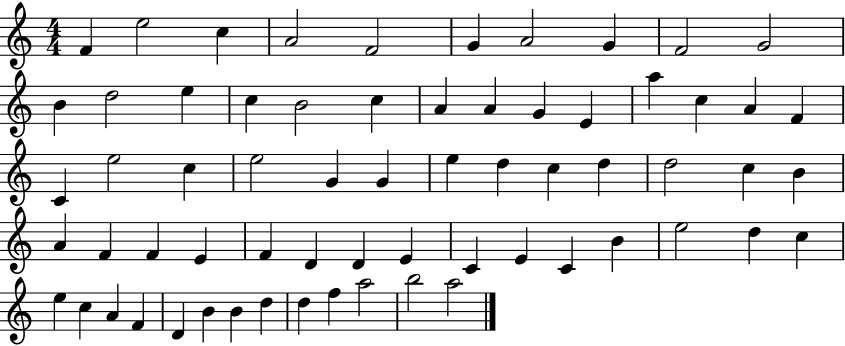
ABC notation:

X:1
T:
M:4/4
L:1/8
K:C
F2 e4 c2 | A4 F4 | G2 A4 G2 | F4 G4 |
B2 d4 e2 | c2 B4 c2 | A2 A2 G2 E2 | a2 c2 A2 F2 |
C2 e4 c2 | e4 G2 G2 | e2 d2 c2 d2 | d4 c2 B2 |
A2 F2 F2 E2 | F2 D2 D2 E2 | C2 E2 C2 B2 | e4 d2 c2 |
e2 c2 A2 F2 | D2 B2 B2 d2 | d2 f2 a4 | b4 a4 |]